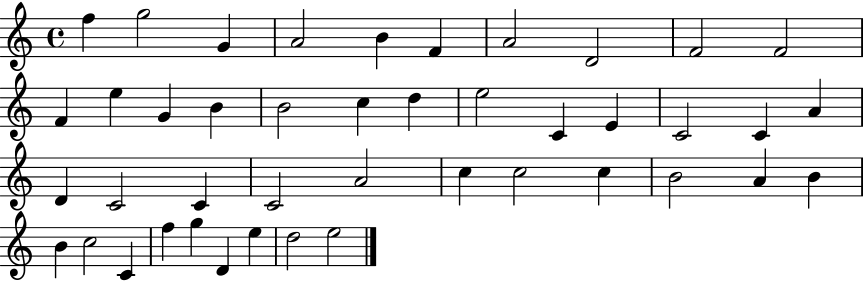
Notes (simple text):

F5/q G5/h G4/q A4/h B4/q F4/q A4/h D4/h F4/h F4/h F4/q E5/q G4/q B4/q B4/h C5/q D5/q E5/h C4/q E4/q C4/h C4/q A4/q D4/q C4/h C4/q C4/h A4/h C5/q C5/h C5/q B4/h A4/q B4/q B4/q C5/h C4/q F5/q G5/q D4/q E5/q D5/h E5/h